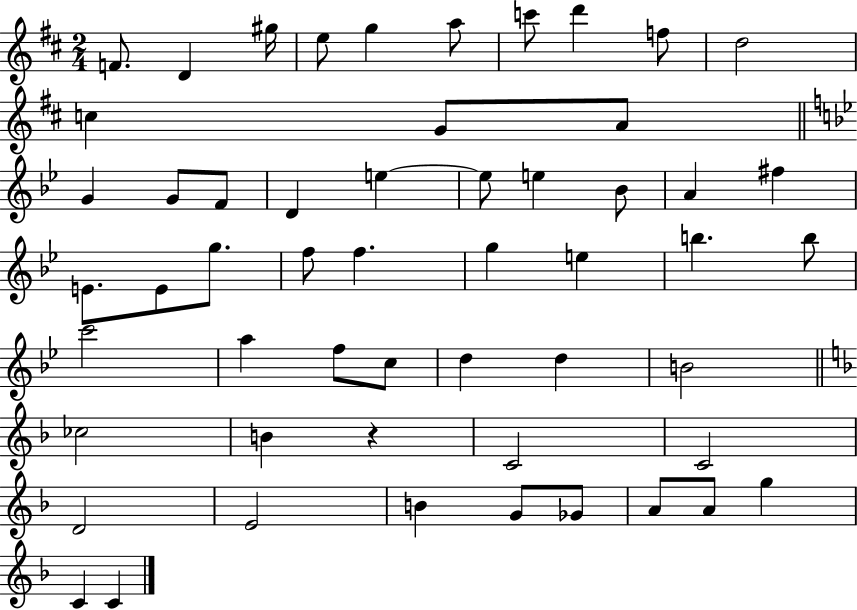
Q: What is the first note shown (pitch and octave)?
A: F4